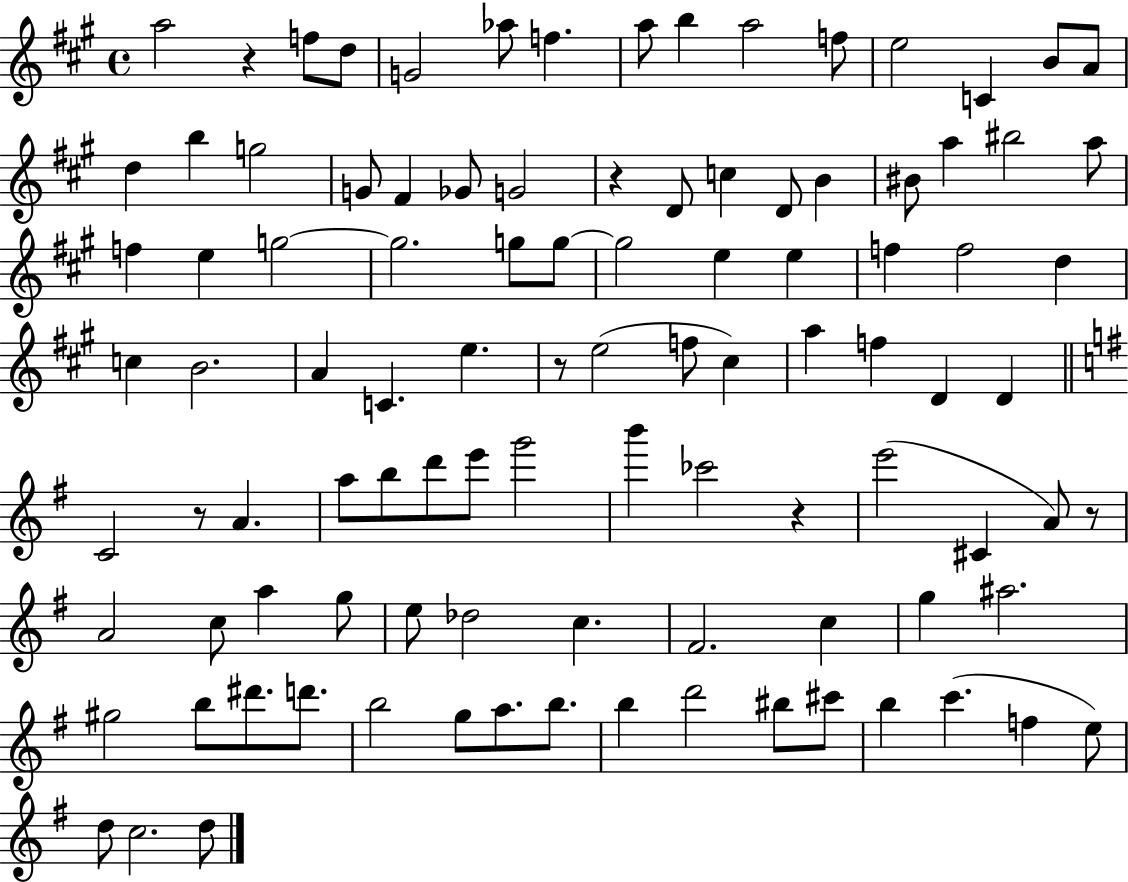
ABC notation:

X:1
T:
M:C
L:1/8
K:A
a4 z2 =f d | =G4 _a =f3 | a b2 a4 =f | e4 =C2 B A |
d2 b2 =g4 | =G F2 _G =G4 | z2 D =c2 D B2 | ^B a2 ^b4 a |
=f2 e2 =g4- | =g6 =g =g- | =g4 e2 e2 | =f2 =f4 d2 |
=c2 B6 | A2 =C3 e3 | z (e4 =f c2) | a2 =f2 D2 D2 ||
K:Em
C4 z A3 | a b d' e' g'4 | b'2 _c'4 z2 | (e'4 ^C2 A) z |
A4 c a2 g | e _d4 c3 | F6 c2 | g2 ^a6 |
^g4 b ^d'3/2 =d'3/2 | b4 g a3/2 b3/2 | b2 d'4 ^b ^c' | b2 (c'3 =f2 e) |
d c6 d |]